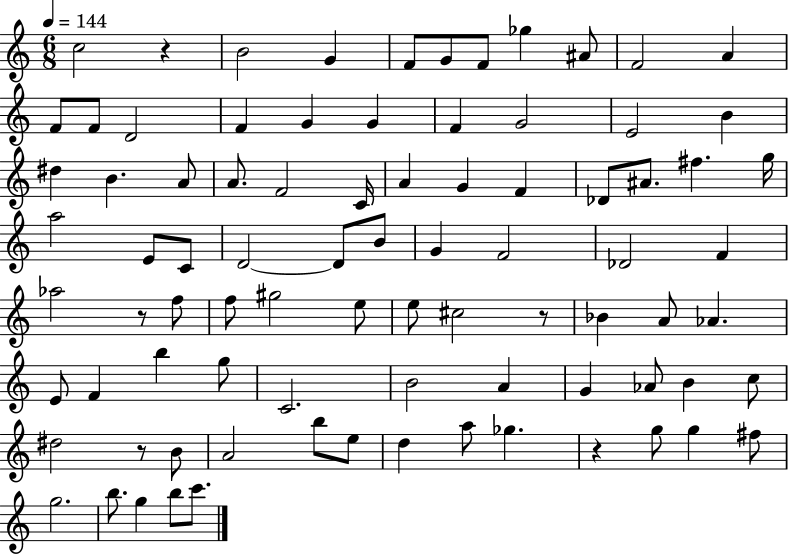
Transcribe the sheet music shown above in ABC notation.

X:1
T:
M:6/8
L:1/8
Q:1/4=144
K:C
c4 z2 | B4 G2 | F G F _g2 ^A | F4 A2 |
F F D4 | F2 G2 G2 | F2 G4 | E4 B2 |
^d2 B3 A | A3/2 F4 C/2 | A2 G2 F2 | _D ^A3/2 ^f3 g/2 |
a4 E C | D4- D B | G2 F4 | _D4 F2 |
_a4 z f | f ^g4 e | e ^c4 z | _B2 A _A3 |
E F2 b2 g | C6 | B4 A2 | G2 _A B2 c |
^d4 z B | A4 b e | d2 a _g3 | z2 g g2 ^f |
g6 | b3/2 g2 b c'3/2 |]